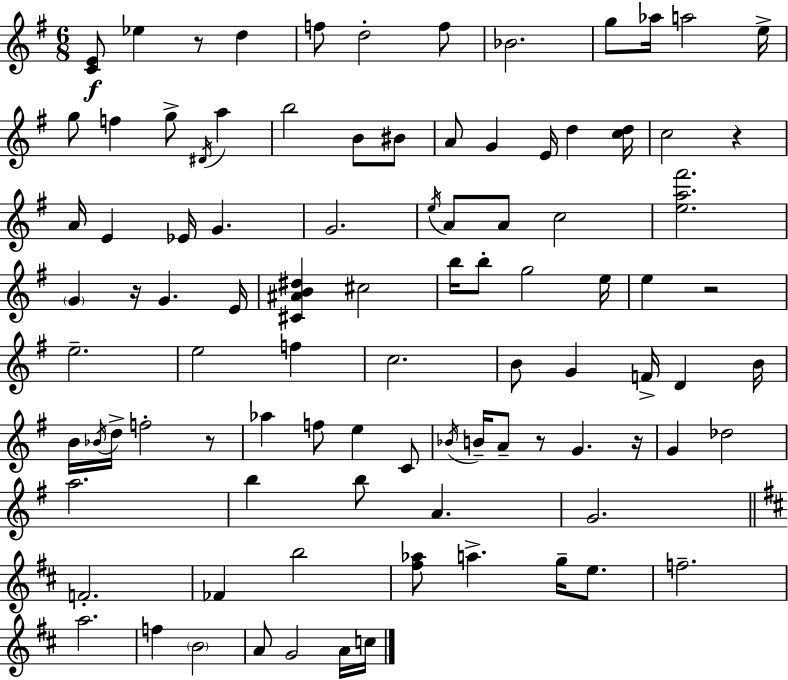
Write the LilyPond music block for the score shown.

{
  \clef treble
  \numericTimeSignature
  \time 6/8
  \key g \major
  <c' e'>8\f ees''4 r8 d''4 | f''8 d''2-. f''8 | bes'2. | g''8 aes''16 a''2 e''16-> | \break g''8 f''4 g''8-> \acciaccatura { dis'16 } a''4 | b''2 b'8 bis'8 | a'8 g'4 e'16 d''4 <c'' d''>16 | c''2 r4 | \break a'16 e'4 ees'16 g'4. | g'2. | \acciaccatura { e''16 } a'8 a'8 c''2 | <e'' a'' fis'''>2. | \break \parenthesize g'4 r16 g'4. e'16 | <cis' ais' b' dis''>4 cis''2 | b''16 b''8-. g''2 e''16 | e''4 r2 | \break e''2.-- | e''2 f''4 | c''2. | b'8 g'4 f'16-> d'4 b'16 | \break b'16 \acciaccatura { bes'16 } d''16-> f''2-. r8 | aes''4 f''8 e''4 c'8 | \acciaccatura { bes'16 } b'16-- a'8-- r8 g'4. r16 | g'4 des''2 | \break a''2. | b''4 b''8 a'4. | g'2. | \bar "||" \break \key d \major f'2.-. | fes'4 b''2 | <fis'' aes''>8 a''4.-> g''16-- e''8. | f''2.-- | \break a''2. | f''4 \parenthesize b'2 | a'8 g'2 a'16 c''16 | \bar "|."
}